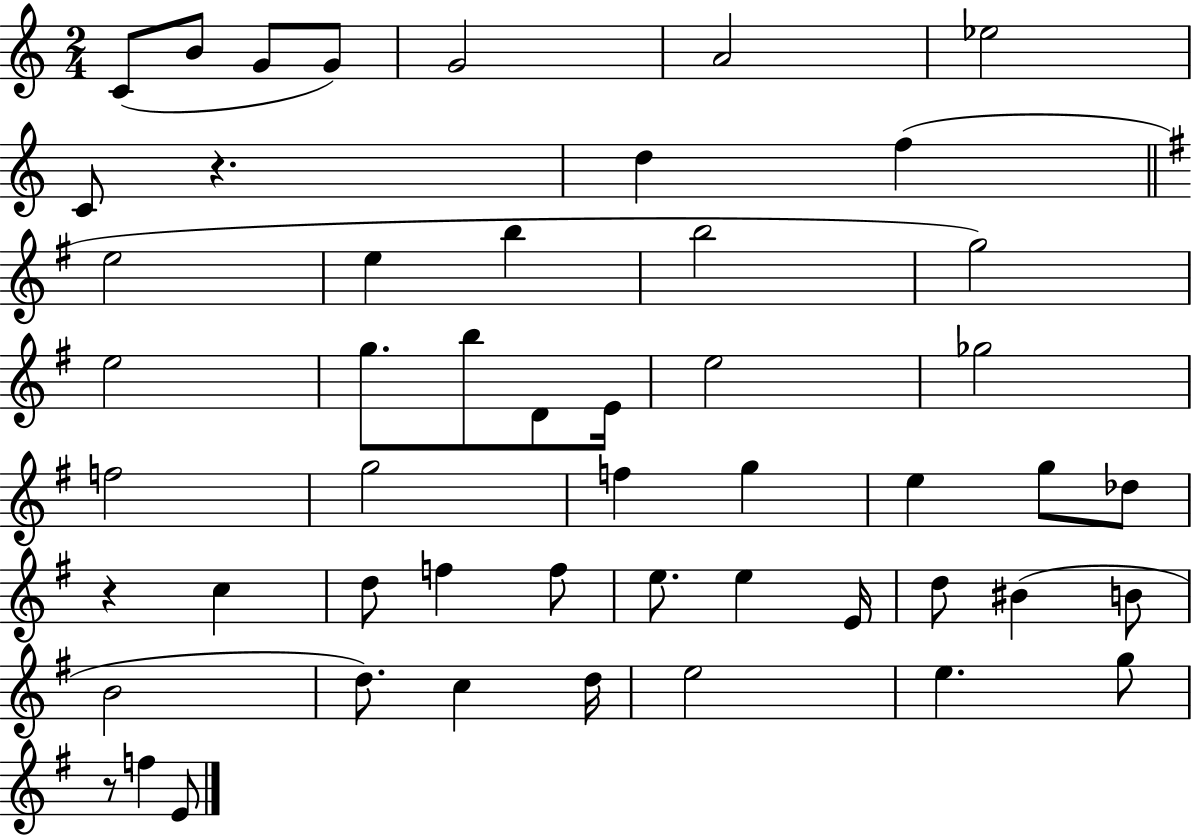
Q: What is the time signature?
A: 2/4